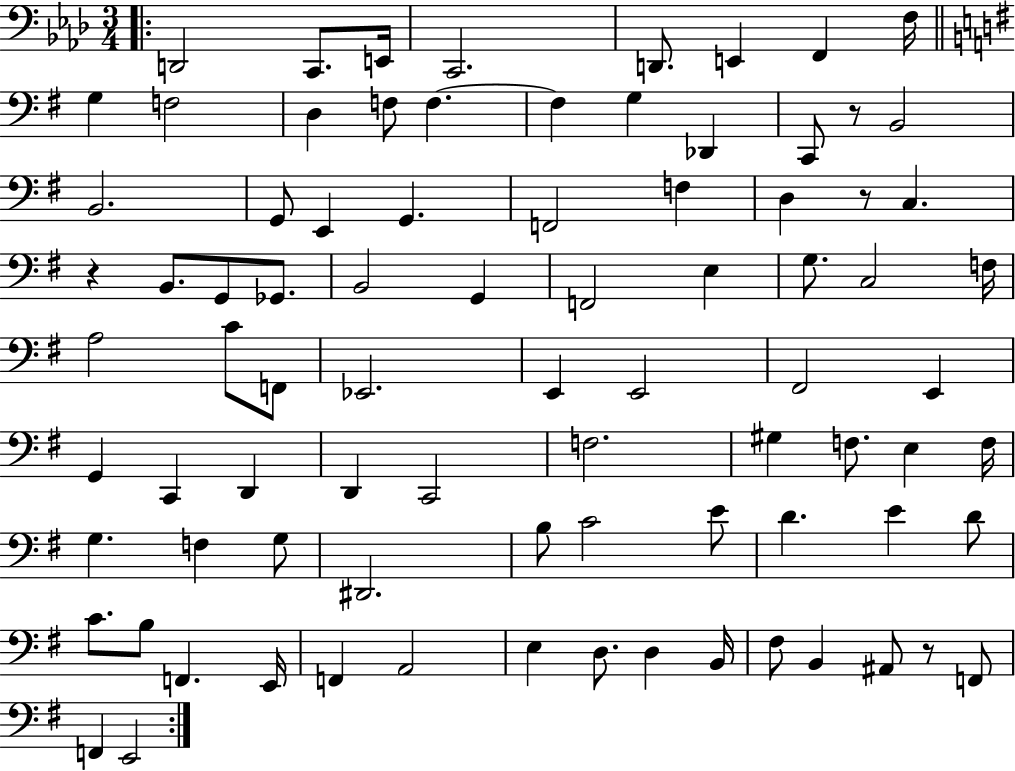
{
  \clef bass
  \numericTimeSignature
  \time 3/4
  \key aes \major
  \repeat volta 2 { \bar ".|:" d,2 c,8. e,16 | c,2. | d,8. e,4 f,4 f16 | \bar "||" \break \key g \major g4 f2 | d4 f8 f4.~ | f4 g4 des,4 | c,8 r8 b,2 | \break b,2. | g,8 e,4 g,4. | f,2 f4 | d4 r8 c4. | \break r4 b,8. g,8 ges,8. | b,2 g,4 | f,2 e4 | g8. c2 f16 | \break a2 c'8 f,8 | ees,2. | e,4 e,2 | fis,2 e,4 | \break g,4 c,4 d,4 | d,4 c,2 | f2. | gis4 f8. e4 f16 | \break g4. f4 g8 | dis,2. | b8 c'2 e'8 | d'4. e'4 d'8 | \break c'8. b8 f,4. e,16 | f,4 a,2 | e4 d8. d4 b,16 | fis8 b,4 ais,8 r8 f,8 | \break f,4 e,2 | }
}